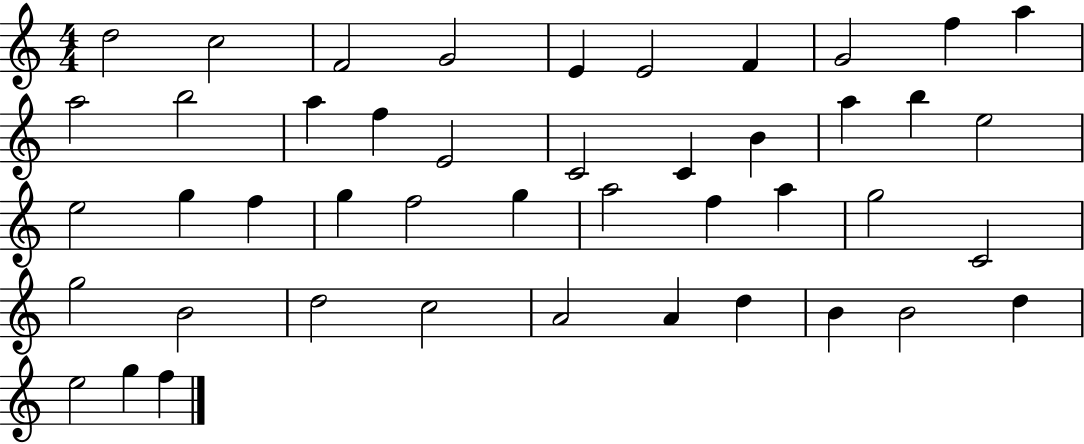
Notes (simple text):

D5/h C5/h F4/h G4/h E4/q E4/h F4/q G4/h F5/q A5/q A5/h B5/h A5/q F5/q E4/h C4/h C4/q B4/q A5/q B5/q E5/h E5/h G5/q F5/q G5/q F5/h G5/q A5/h F5/q A5/q G5/h C4/h G5/h B4/h D5/h C5/h A4/h A4/q D5/q B4/q B4/h D5/q E5/h G5/q F5/q